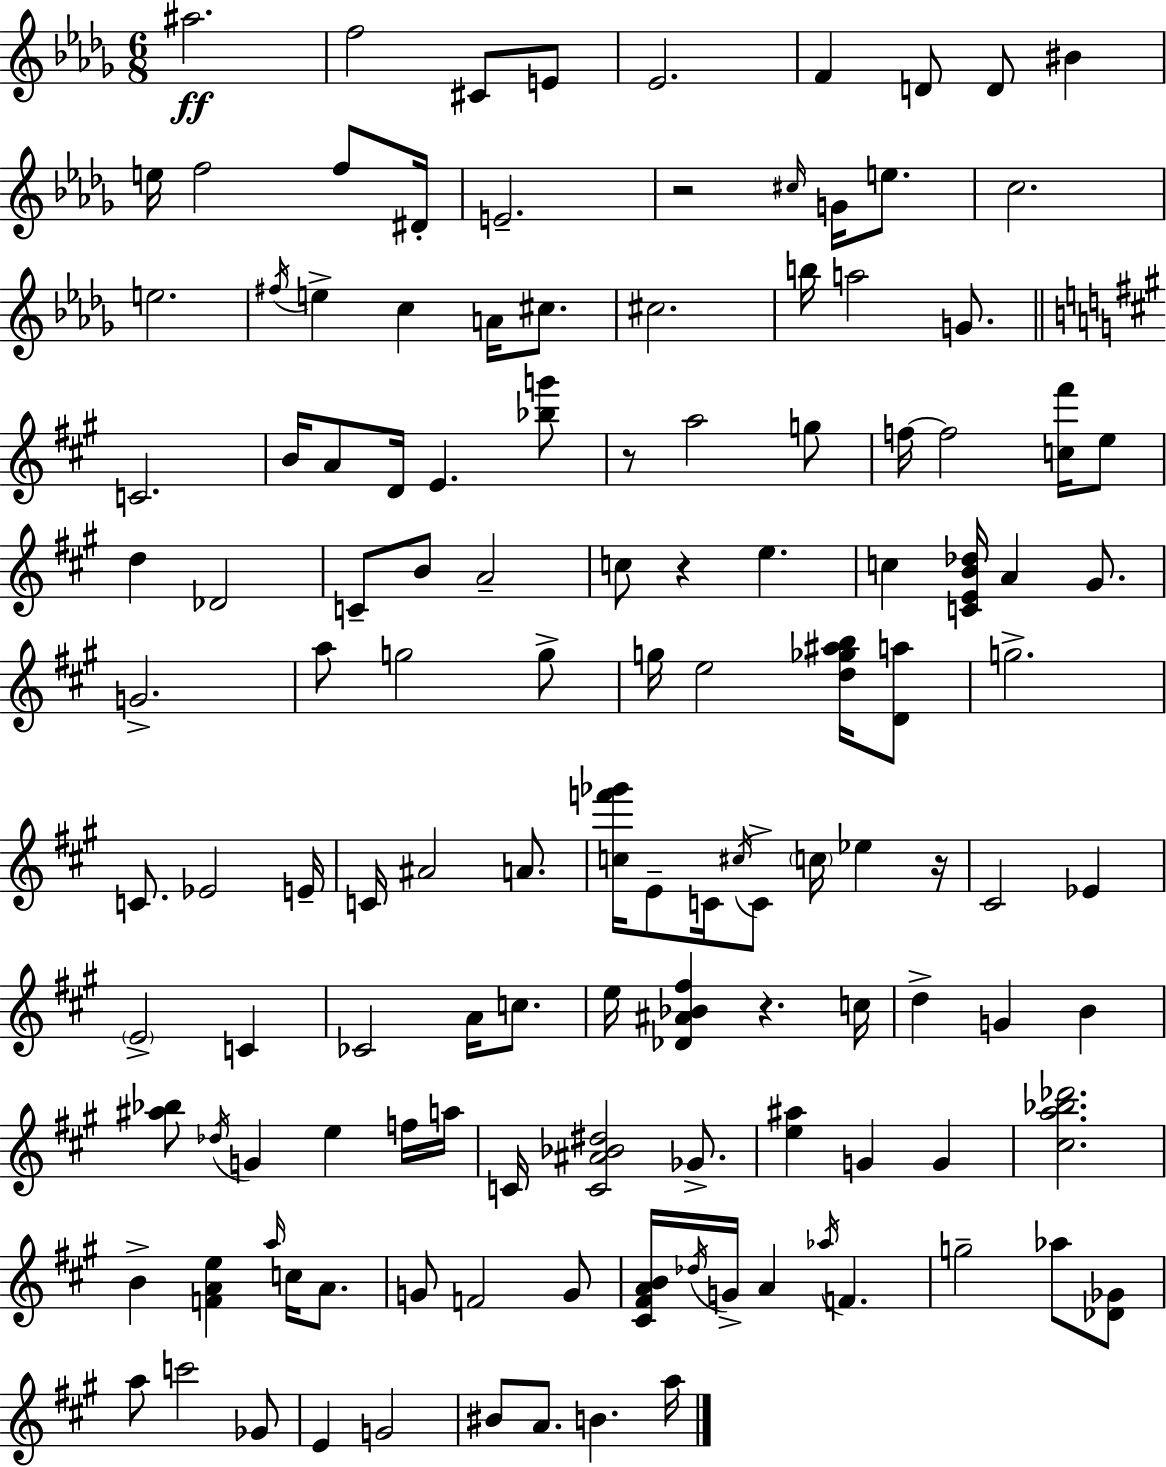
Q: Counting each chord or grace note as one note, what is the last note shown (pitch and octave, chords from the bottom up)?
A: A5